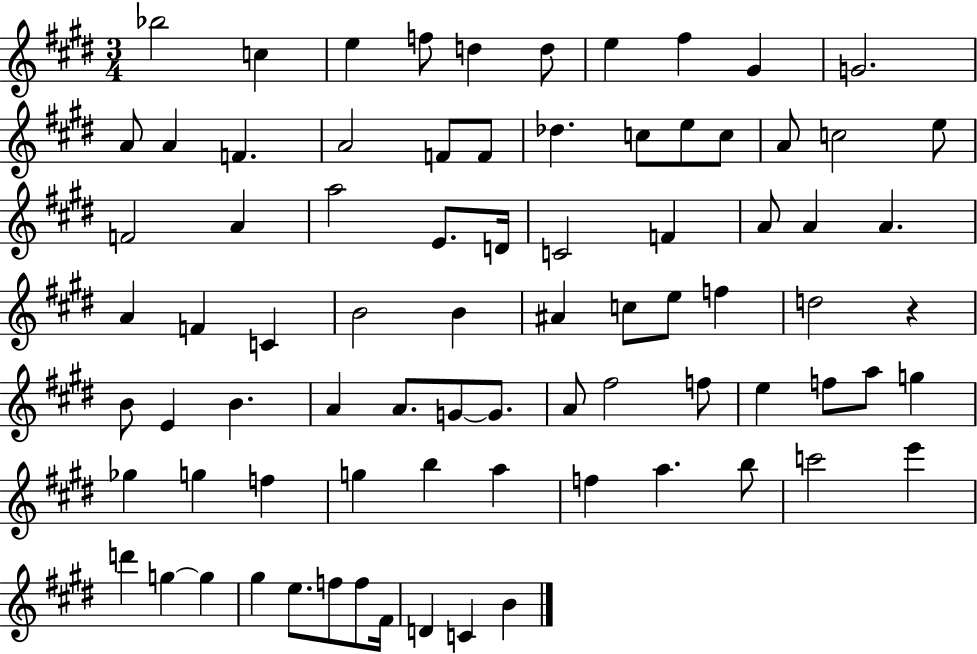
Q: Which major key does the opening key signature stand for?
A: E major